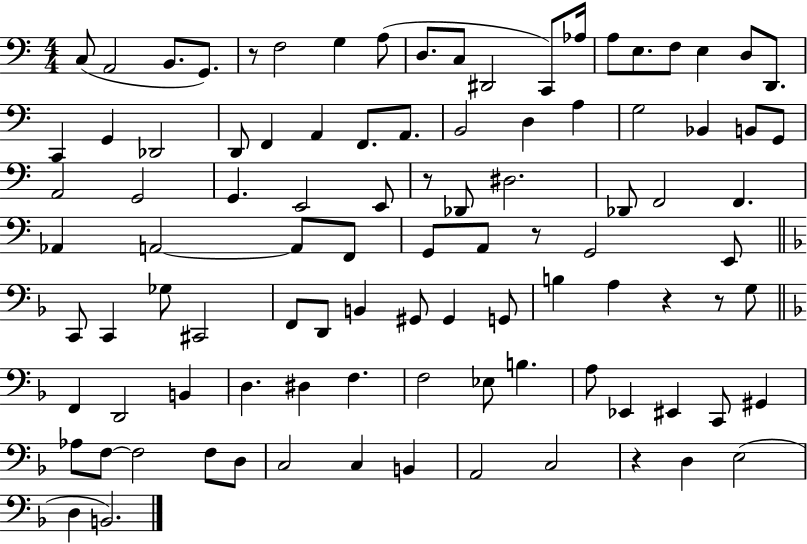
X:1
T:
M:4/4
L:1/8
K:C clef=bass
(C, A,,4 B,,3/2 G,,3/2) | z F,4 G,2 (A, | D,3/2 C, ^D,,4 C,,) _A,/2 | A, E,3/2 F, E,2 D, D,,3/2 |
C,,2 G,,2 _D,,4 | D,, F,,2 A,,2 F,,3/2 A,,3/2 | B,,4 D,2 A,2 | G,4 _B,,2 =B,, G,, |
A,,4 G,,4 | G,,3 E,,4 E,, | z _D,, ^D,6 | _D,, F,,4 F,,3 |
_A,,2 =A,,4- =A,, F,, | G,, A,, z G,,4 E,, ||
K:F clef=bass
C,, C,,2 _G, ^C,,4 | F,, D,, =B,,2 ^G,, ^G,,2 =G,, | =B,2 A,2 z2 z G, ||
K:F clef=bass
F,,2 D,,4 =B,,2 | D,3 ^D,2 F,3 | F,4 _E, =B,3 | A, _E,,2 ^E,,2 C,, ^G,,2 |
_A, F,- F,4 F, D, | C,4 C,2 =B,,2 | A,,4 C,4 | z2 D,2 (E,4 |
D,2 =B,,6) |]